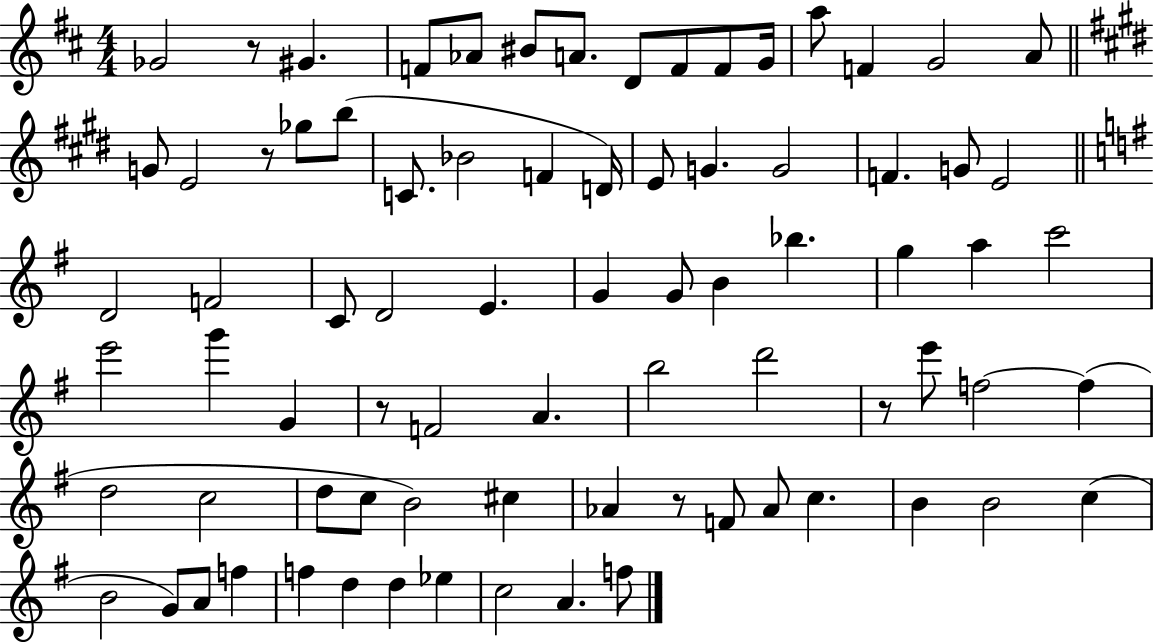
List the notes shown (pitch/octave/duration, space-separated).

Gb4/h R/e G#4/q. F4/e Ab4/e B#4/e A4/e. D4/e F4/e F4/e G4/s A5/e F4/q G4/h A4/e G4/e E4/h R/e Gb5/e B5/e C4/e. Bb4/h F4/q D4/s E4/e G4/q. G4/h F4/q. G4/e E4/h D4/h F4/h C4/e D4/h E4/q. G4/q G4/e B4/q Bb5/q. G5/q A5/q C6/h E6/h G6/q G4/q R/e F4/h A4/q. B5/h D6/h R/e E6/e F5/h F5/q D5/h C5/h D5/e C5/e B4/h C#5/q Ab4/q R/e F4/e Ab4/e C5/q. B4/q B4/h C5/q B4/h G4/e A4/e F5/q F5/q D5/q D5/q Eb5/q C5/h A4/q. F5/e